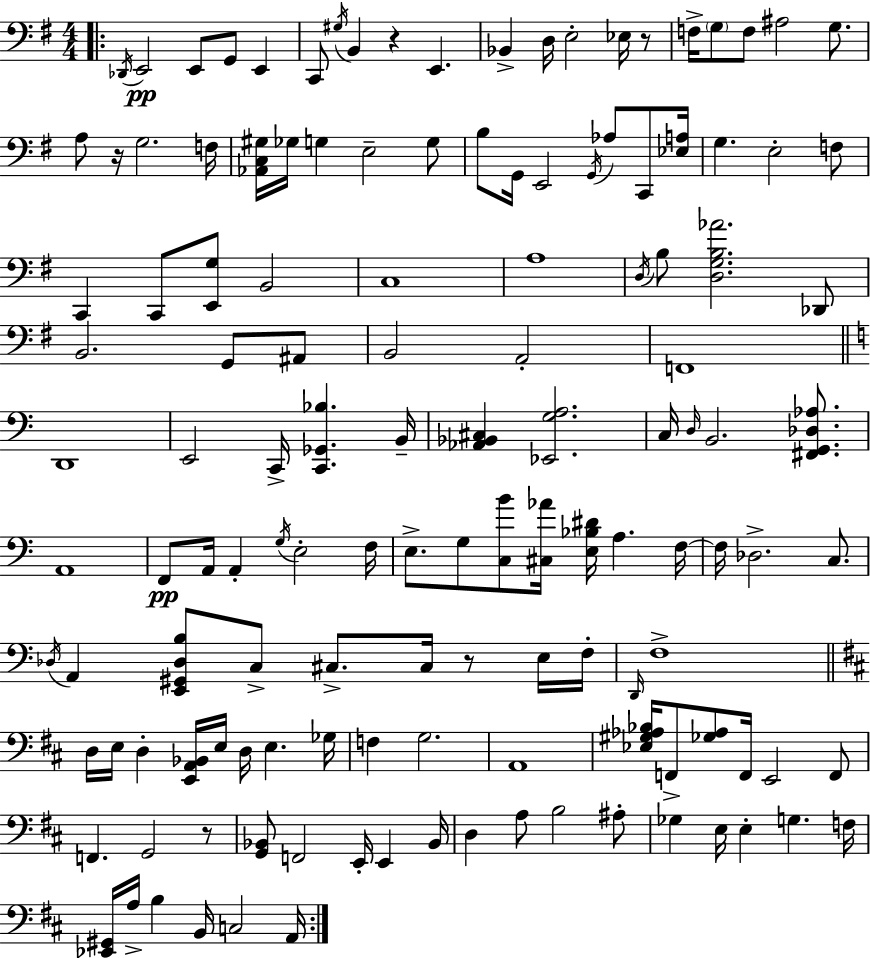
{Db2/s} E2/h E2/e G2/e E2/q C2/e {G#3/s} B2/q R/q E2/q. Bb2/q D3/s E3/h Eb3/s R/e F3/s G3/e F3/e A#3/h G3/e. A3/e R/s G3/h. F3/s [Ab2,C3,G#3]/s Gb3/s G3/q E3/h G3/e B3/e G2/s E2/h {G2/s} Ab3/e C2/e [Eb3,A3]/s G3/q. E3/h F3/e C2/q C2/e [E2,G3]/e B2/h C3/w A3/w {D3/s} B3/e [D3,G3,B3,Ab4]/h. Db2/e B2/h. G2/e A#2/e B2/h A2/h F2/w D2/w E2/h C2/s [C2,Gb2,Bb3]/q. B2/s [Ab2,Bb2,C#3]/q [Eb2,G3,A3]/h. C3/s {D3/s} B2/h. [F#2,G2,Db3,Ab3]/e. A2/w F2/e A2/s A2/q {G3/s} E3/h F3/s E3/e. G3/e [C3,B4]/e [C#3,Ab4]/s [E3,Bb3,D#4]/s A3/q. F3/s F3/s Db3/h. C3/e. {Db3/s} A2/q [E2,G#2,Db3,B3]/e C3/e C#3/e. C#3/s R/e E3/s F3/s {D2/s} F3/w D3/s E3/s D3/q [E2,A2,Bb2]/s E3/s D3/s E3/q. Gb3/s F3/q G3/h. A2/w [Eb3,G#3,Ab3,Bb3]/s F2/e [Gb3,Ab3]/e F2/s E2/h F2/e F2/q. G2/h R/e [G2,Bb2]/e F2/h E2/s E2/q Bb2/s D3/q A3/e B3/h A#3/e Gb3/q E3/s E3/q G3/q. F3/s [Eb2,G#2]/s A3/s B3/q B2/s C3/h A2/s